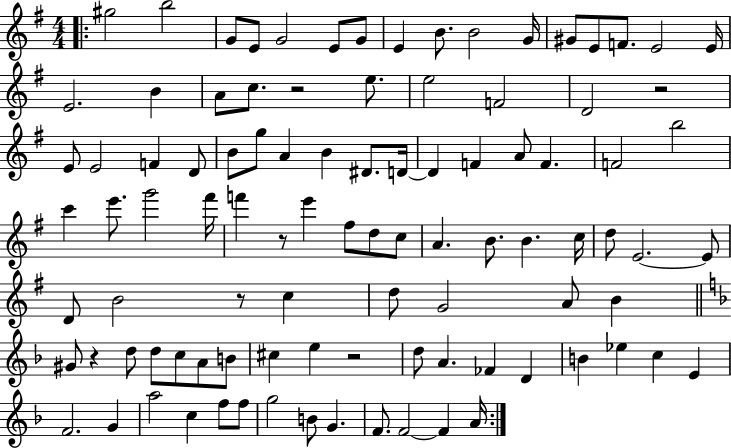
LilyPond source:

{
  \clef treble
  \numericTimeSignature
  \time 4/4
  \key g \major
  \repeat volta 2 { \bar ".|:" gis''2 b''2 | g'8 e'8 g'2 e'8 g'8 | e'4 b'8. b'2 g'16 | gis'8 e'8 f'8. e'2 e'16 | \break e'2. b'4 | a'8 c''8. r2 e''8. | e''2 f'2 | d'2 r2 | \break e'8 e'2 f'4 d'8 | b'8 g''8 a'4 b'4 dis'8. d'16~ | d'4 f'4 a'8 f'4. | f'2 b''2 | \break c'''4 e'''8. g'''2 fis'''16 | f'''4 r8 e'''4 fis''8 d''8 c''8 | a'4. b'8. b'4. c''16 | d''8 e'2.~ e'8 | \break d'8 b'2 r8 c''4 | d''8 g'2 a'8 b'4 | \bar "||" \break \key d \minor gis'8 r4 d''8 d''8 c''8 a'8 b'8 | cis''4 e''4 r2 | d''8 a'4. fes'4 d'4 | b'4 ees''4 c''4 e'4 | \break f'2. g'4 | a''2 c''4 f''8 f''8 | g''2 b'8 g'4. | f'8. f'2~ f'4 a'16 | \break }
}